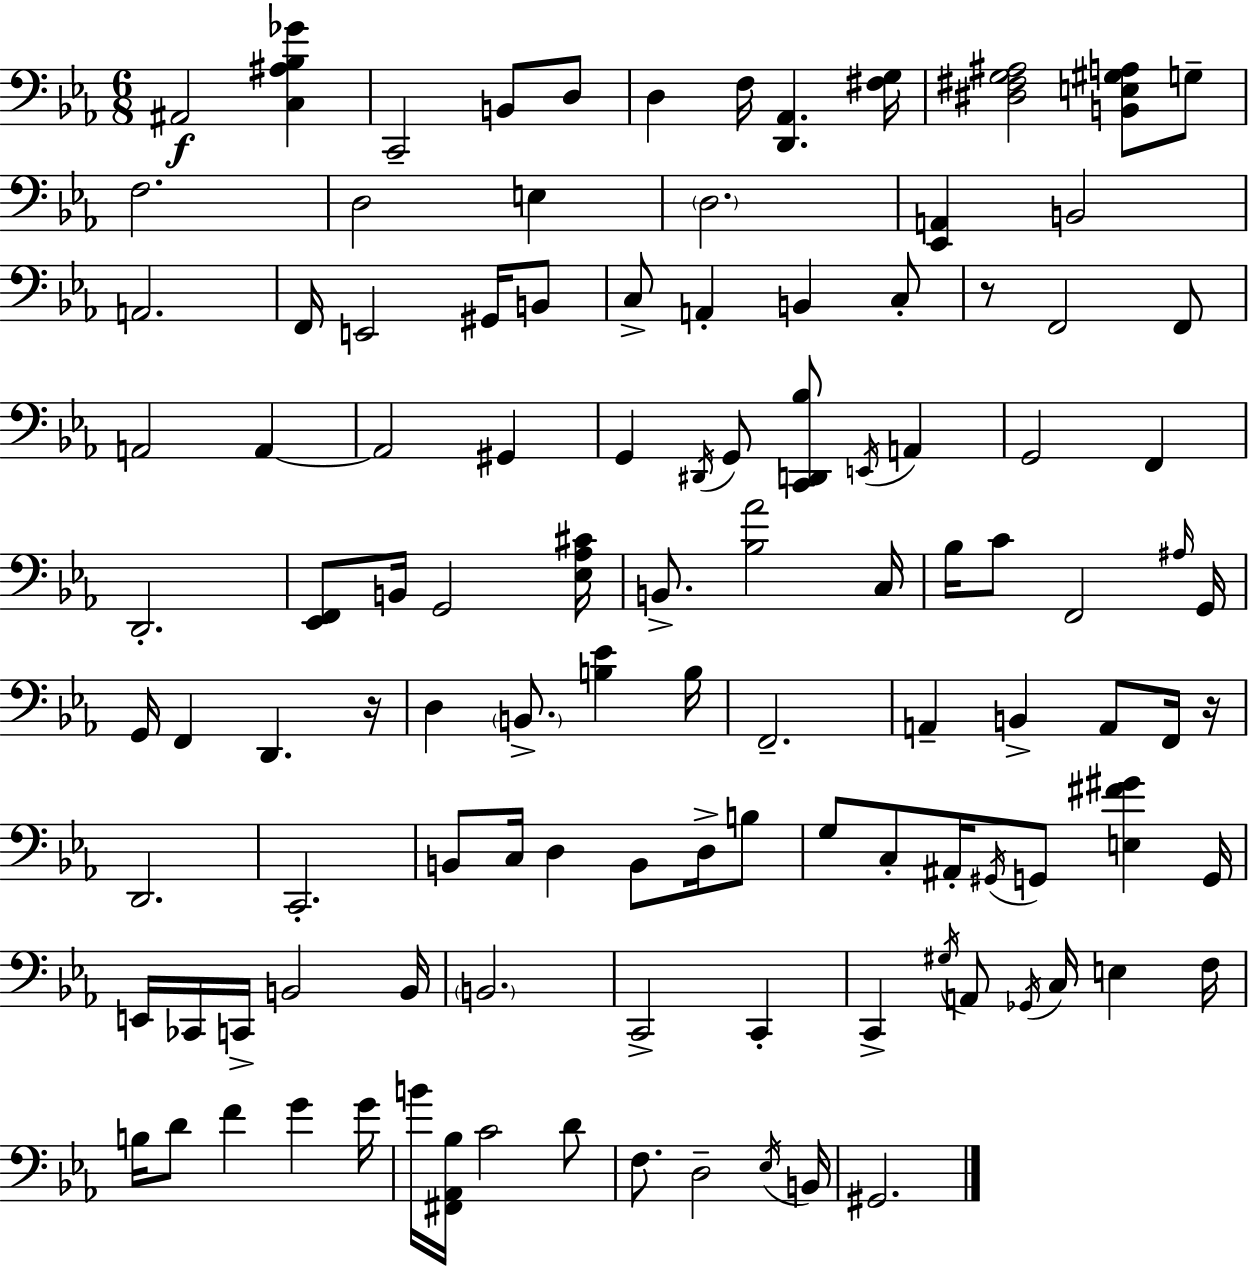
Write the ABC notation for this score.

X:1
T:
M:6/8
L:1/8
K:Eb clef=bass
!f!^A,,4 [C,^A,B,_G]2 | !tenuto!C,,4 =B,, D, | D,2 F,/2 [D,,A,,]3 [^F,G,]/2 | [^D,^F,G,^A,]4 [=B,,=E,^G,=A,] !tenuto!=G, |
F,6 | D,4 =E,2 | D,6 | [E,,=A,,]2 =B,,4 |
=A,,6 | F,,/2 =E,,4 ^G,,/2 =B,, | !accent!C, .=A,,2 =B,,2 .C, | z F,,4 F,, |
=A,,4 =A,,2- | =A,,4 ^G,,2 | G,,2 {/^D,,/2} G,, [C,,=D,,B,] {/=E,,/2} =A,,2 | G,,4 F,,2 |
.D,,6 | [E,,F,,] =B,,/2 G,,4 [E,A,^C]/2 | !accent!=B,,3/2 [_B,A]4 C,/2 | B,/2 C F,,4 {^A,/2} G,,/2 |
G,,/2 F,,2 D,,3 z/2 | D,2 !accent!=B,,3/2 [=B,E]2 =B,/2 | !tenuto!F,,6 | !tenuto!=A,,2 !accent!=B,,2 =A,, F,,/2 z/2 |
D,,6 | .C,,6 | =B,, C,/2 D,2 =B,, !accent!D,/2 =B, | G, .C, .^A,,/2 {/^G,,/2} =G,, [=E,^F^G]2 =G,,/2 |
=E,,/2 _C,,/2 !accent!=C,,/2 =B,,4 =B,,/2 | =B,,6 | !accent!C,,4 .C,,2 | !accent!C,,2 {/^G,/2} =A,, {/_G,,/2} C,/2 =E,2 F,/2 |
=B,/2 D F2 G2 G/2 | =B/2 [^F,,A,,_B,]/2 C4 D | F,3/2 !tenuto!D,4 {/E,/2} =B,,/2 | ^G,,6 |]